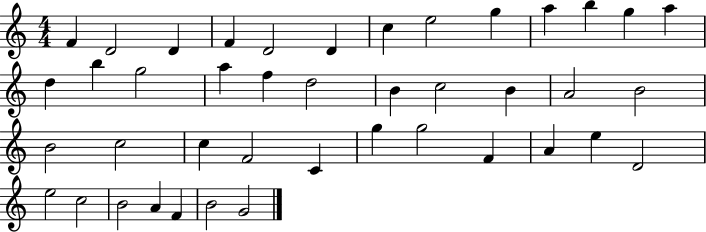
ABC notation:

X:1
T:
M:4/4
L:1/8
K:C
F2 D4 D2 | F2 D4 D2 | c2 e4 g2 | a2 b2 g2 a2 |
d2 b2 g4 | a2 f2 d4 | B2 c4 B2 | A4 B4 |
B4 c4 | c2 F4 C2 | g2 g4 F2 | A2 e2 D4 |
e4 c4 | B4 A2 F2 | B4 G4 |]